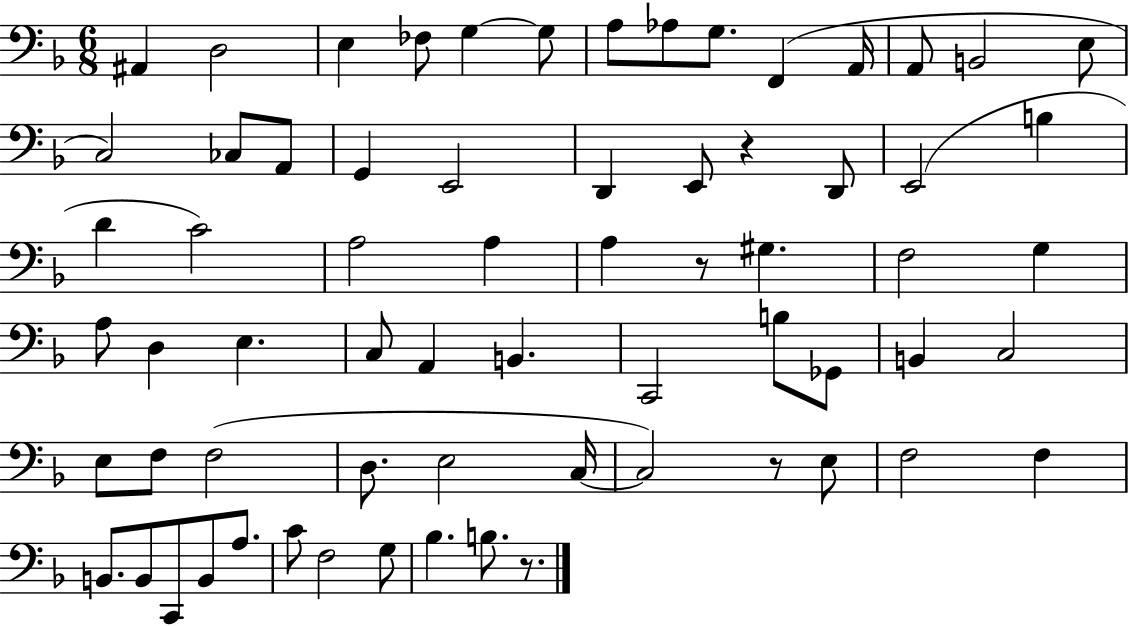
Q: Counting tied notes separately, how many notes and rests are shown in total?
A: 67